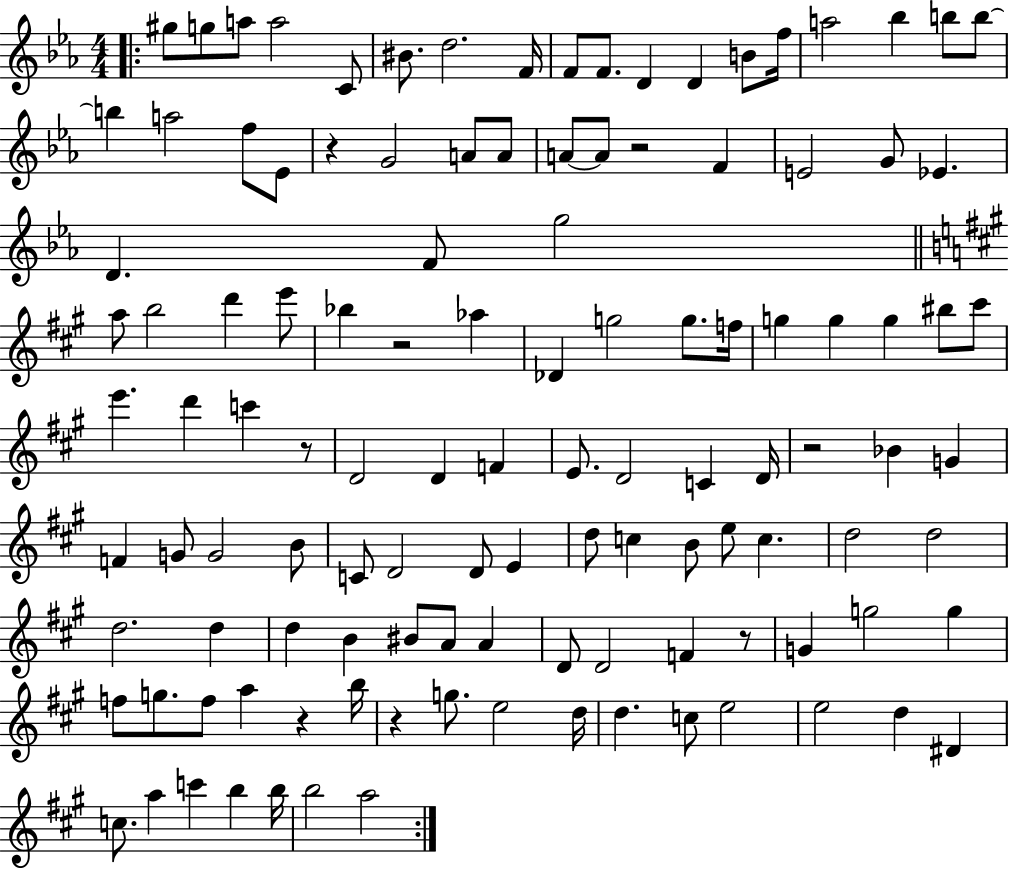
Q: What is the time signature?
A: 4/4